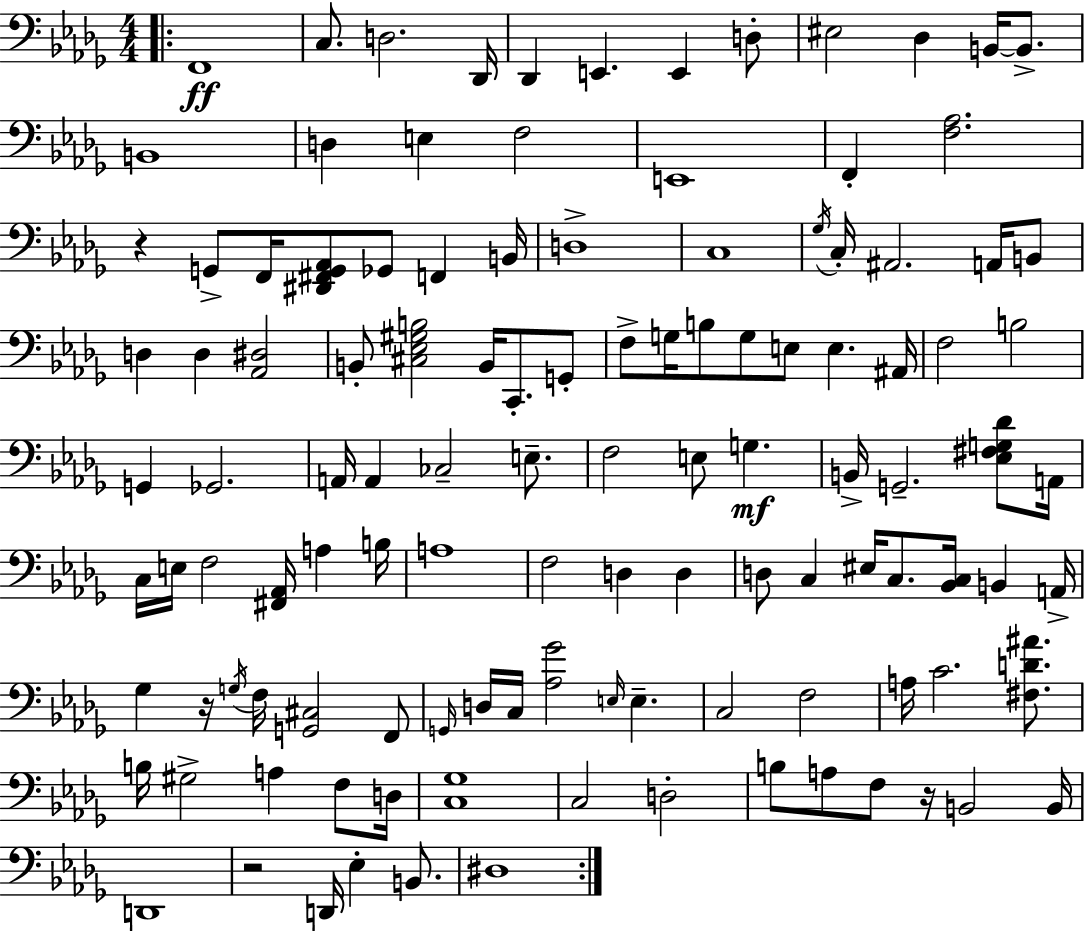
X:1
T:
M:4/4
L:1/8
K:Bbm clef=bass
|: !ff!F,,8 | C,3/2 =D,6 _D,,/2 | D,,2 =E,,3 =E,,2 .=D, | ^E,4 D,2 =B,,/2- !accent!=B,,3/2 |
=B,,8 | =D,2 =E,2 F,4 | =E,,8 | .F,,2 [F,A,]6 |
z2 !accent!=G,, F,,/2 [^D,,^F,,=G,,A,,] _G,, =F,,2 =B,,/2 | !accent!=D,8 | C,8 | {/G,/2} .C,/2 ^A,,6 =A,,/2 =B,, |
=D,2 =D,2 [A,,^D,]4 | .=B,, [^C,E,^G,=B,]4 =B,,/2 .=C,,3/2 .=G,, | !accent!F, =G,/2 =B, =G, =E, =E,3 ^A,,/2 | F,4 =B,4 |
=G,,2 _G,,6 | =A,,/2 =A,,2 !tenuto!_C,4 !tenuto!=E,3/2 | F,4 =E, !mf!=G,3 | !accent!=B,,/2 !tenuto!=G,,6 [E,^F,=G,D] =A,,/2 |
C,/2 =E,/2 F,4 [^F,,A,,]/2 =A,2 =B,/2 | =A,8 | F,4 =D,2 =D,2 | =D, C,2 ^E,/2 C,3/2 [B,,C,]/2 =B,,2 !accent!=A,,/2 |
G,2 z/2 {/=G,/2} F,/2 [=G,,^C,]4 F,, | {=G,,/2} =D,/2 C,/2 [A,_G]4 {=E,/2} !tenuto!=E,3 | C,4 F,4 | =A,/2 C6 [^F,=D^A]3/2 |
=B,/2 !accent!^G,4 =A,2 F, =D,/2 | [C,G,]8 | C,4 .=D,4 | =B, =A, F, z/2 =B,,4 =B,,/2 |
=D,,8 | z4 =D,,/2 .E,2 =B,,3/2 | ^D,8 :|